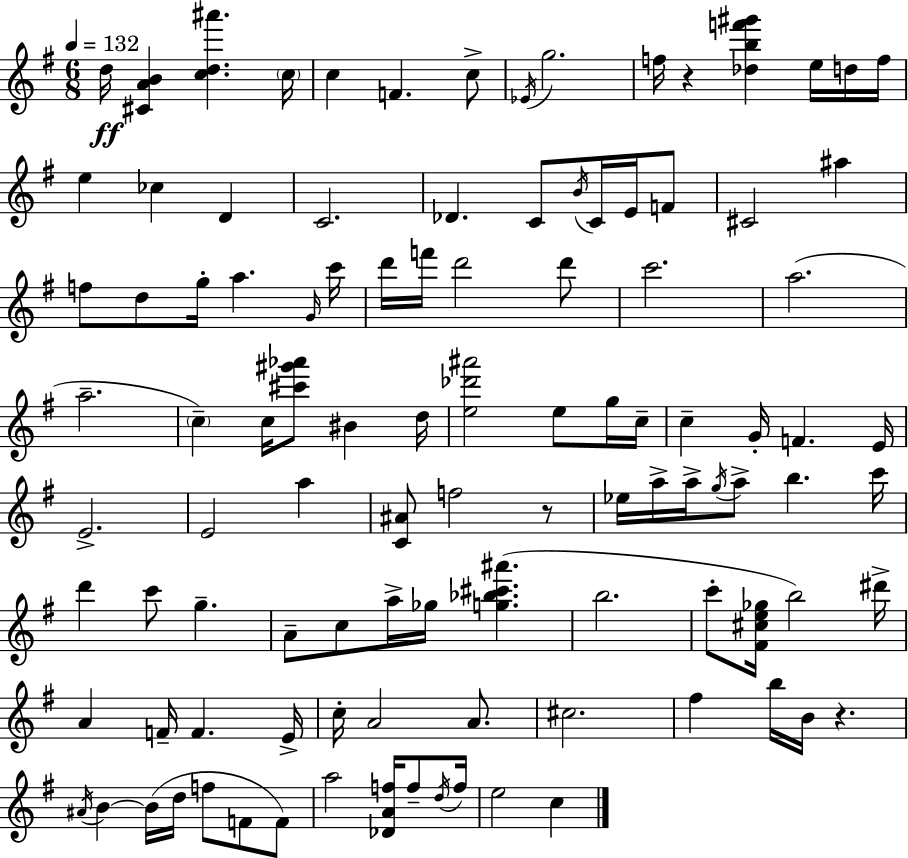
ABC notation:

X:1
T:
M:6/8
L:1/8
Q:1/4=132
K:Em
!ff!d/2 [^CAB]2 [=cd^a']3 =c/2 | c2 =F3 !accent!c | {/_E/2} g6 | =f/2 z2 [_db=f'^g']2 e/2 =d/2 =f/2 |
e2 _c2 D2 | C6 | _D3 C {/B/2} C/2 E/2 =F | ^C4 ^a2 |
=f d .g/2 a3 {G/2} c'/2 | d'/2 =f'/2 d'4 d' | c'6 | (a6 |
!tenuto!a6 | !tenuto!c2) c/2 [^c'^g'_a'] ^B2 d/2 | [e_d'^a']4 e g/2 !tenuto!c/2 | !tenuto!c2 .G/2 =F3 E/2 |
!accent!E6 | E4 a2 | [C^A] =f4 z | _e/2 !accent!a/2 !accent!a/2 {/g/2} !accent!a b3 c'/2 |
d'2 c' !tenuto!g3 | !tenuto!A c !accent!a/2 _g/2 ([=g_b^c'^a']3 | b6 | .c' [F^ce_g]/2 b4) !accent!^d'/2 |
A2 !tenuto!=F/2 =F3 !accent!E/2 | .c/2 A4 A3/2 | ^c6 | f2 b/2 B/2 z3 |
{/^A/2} B2- (B/2 d/2 =f =F =F) | a4 [_DA=f]/2 !tenuto!=f {/=d/2} =f/2 | e4 c2 |]